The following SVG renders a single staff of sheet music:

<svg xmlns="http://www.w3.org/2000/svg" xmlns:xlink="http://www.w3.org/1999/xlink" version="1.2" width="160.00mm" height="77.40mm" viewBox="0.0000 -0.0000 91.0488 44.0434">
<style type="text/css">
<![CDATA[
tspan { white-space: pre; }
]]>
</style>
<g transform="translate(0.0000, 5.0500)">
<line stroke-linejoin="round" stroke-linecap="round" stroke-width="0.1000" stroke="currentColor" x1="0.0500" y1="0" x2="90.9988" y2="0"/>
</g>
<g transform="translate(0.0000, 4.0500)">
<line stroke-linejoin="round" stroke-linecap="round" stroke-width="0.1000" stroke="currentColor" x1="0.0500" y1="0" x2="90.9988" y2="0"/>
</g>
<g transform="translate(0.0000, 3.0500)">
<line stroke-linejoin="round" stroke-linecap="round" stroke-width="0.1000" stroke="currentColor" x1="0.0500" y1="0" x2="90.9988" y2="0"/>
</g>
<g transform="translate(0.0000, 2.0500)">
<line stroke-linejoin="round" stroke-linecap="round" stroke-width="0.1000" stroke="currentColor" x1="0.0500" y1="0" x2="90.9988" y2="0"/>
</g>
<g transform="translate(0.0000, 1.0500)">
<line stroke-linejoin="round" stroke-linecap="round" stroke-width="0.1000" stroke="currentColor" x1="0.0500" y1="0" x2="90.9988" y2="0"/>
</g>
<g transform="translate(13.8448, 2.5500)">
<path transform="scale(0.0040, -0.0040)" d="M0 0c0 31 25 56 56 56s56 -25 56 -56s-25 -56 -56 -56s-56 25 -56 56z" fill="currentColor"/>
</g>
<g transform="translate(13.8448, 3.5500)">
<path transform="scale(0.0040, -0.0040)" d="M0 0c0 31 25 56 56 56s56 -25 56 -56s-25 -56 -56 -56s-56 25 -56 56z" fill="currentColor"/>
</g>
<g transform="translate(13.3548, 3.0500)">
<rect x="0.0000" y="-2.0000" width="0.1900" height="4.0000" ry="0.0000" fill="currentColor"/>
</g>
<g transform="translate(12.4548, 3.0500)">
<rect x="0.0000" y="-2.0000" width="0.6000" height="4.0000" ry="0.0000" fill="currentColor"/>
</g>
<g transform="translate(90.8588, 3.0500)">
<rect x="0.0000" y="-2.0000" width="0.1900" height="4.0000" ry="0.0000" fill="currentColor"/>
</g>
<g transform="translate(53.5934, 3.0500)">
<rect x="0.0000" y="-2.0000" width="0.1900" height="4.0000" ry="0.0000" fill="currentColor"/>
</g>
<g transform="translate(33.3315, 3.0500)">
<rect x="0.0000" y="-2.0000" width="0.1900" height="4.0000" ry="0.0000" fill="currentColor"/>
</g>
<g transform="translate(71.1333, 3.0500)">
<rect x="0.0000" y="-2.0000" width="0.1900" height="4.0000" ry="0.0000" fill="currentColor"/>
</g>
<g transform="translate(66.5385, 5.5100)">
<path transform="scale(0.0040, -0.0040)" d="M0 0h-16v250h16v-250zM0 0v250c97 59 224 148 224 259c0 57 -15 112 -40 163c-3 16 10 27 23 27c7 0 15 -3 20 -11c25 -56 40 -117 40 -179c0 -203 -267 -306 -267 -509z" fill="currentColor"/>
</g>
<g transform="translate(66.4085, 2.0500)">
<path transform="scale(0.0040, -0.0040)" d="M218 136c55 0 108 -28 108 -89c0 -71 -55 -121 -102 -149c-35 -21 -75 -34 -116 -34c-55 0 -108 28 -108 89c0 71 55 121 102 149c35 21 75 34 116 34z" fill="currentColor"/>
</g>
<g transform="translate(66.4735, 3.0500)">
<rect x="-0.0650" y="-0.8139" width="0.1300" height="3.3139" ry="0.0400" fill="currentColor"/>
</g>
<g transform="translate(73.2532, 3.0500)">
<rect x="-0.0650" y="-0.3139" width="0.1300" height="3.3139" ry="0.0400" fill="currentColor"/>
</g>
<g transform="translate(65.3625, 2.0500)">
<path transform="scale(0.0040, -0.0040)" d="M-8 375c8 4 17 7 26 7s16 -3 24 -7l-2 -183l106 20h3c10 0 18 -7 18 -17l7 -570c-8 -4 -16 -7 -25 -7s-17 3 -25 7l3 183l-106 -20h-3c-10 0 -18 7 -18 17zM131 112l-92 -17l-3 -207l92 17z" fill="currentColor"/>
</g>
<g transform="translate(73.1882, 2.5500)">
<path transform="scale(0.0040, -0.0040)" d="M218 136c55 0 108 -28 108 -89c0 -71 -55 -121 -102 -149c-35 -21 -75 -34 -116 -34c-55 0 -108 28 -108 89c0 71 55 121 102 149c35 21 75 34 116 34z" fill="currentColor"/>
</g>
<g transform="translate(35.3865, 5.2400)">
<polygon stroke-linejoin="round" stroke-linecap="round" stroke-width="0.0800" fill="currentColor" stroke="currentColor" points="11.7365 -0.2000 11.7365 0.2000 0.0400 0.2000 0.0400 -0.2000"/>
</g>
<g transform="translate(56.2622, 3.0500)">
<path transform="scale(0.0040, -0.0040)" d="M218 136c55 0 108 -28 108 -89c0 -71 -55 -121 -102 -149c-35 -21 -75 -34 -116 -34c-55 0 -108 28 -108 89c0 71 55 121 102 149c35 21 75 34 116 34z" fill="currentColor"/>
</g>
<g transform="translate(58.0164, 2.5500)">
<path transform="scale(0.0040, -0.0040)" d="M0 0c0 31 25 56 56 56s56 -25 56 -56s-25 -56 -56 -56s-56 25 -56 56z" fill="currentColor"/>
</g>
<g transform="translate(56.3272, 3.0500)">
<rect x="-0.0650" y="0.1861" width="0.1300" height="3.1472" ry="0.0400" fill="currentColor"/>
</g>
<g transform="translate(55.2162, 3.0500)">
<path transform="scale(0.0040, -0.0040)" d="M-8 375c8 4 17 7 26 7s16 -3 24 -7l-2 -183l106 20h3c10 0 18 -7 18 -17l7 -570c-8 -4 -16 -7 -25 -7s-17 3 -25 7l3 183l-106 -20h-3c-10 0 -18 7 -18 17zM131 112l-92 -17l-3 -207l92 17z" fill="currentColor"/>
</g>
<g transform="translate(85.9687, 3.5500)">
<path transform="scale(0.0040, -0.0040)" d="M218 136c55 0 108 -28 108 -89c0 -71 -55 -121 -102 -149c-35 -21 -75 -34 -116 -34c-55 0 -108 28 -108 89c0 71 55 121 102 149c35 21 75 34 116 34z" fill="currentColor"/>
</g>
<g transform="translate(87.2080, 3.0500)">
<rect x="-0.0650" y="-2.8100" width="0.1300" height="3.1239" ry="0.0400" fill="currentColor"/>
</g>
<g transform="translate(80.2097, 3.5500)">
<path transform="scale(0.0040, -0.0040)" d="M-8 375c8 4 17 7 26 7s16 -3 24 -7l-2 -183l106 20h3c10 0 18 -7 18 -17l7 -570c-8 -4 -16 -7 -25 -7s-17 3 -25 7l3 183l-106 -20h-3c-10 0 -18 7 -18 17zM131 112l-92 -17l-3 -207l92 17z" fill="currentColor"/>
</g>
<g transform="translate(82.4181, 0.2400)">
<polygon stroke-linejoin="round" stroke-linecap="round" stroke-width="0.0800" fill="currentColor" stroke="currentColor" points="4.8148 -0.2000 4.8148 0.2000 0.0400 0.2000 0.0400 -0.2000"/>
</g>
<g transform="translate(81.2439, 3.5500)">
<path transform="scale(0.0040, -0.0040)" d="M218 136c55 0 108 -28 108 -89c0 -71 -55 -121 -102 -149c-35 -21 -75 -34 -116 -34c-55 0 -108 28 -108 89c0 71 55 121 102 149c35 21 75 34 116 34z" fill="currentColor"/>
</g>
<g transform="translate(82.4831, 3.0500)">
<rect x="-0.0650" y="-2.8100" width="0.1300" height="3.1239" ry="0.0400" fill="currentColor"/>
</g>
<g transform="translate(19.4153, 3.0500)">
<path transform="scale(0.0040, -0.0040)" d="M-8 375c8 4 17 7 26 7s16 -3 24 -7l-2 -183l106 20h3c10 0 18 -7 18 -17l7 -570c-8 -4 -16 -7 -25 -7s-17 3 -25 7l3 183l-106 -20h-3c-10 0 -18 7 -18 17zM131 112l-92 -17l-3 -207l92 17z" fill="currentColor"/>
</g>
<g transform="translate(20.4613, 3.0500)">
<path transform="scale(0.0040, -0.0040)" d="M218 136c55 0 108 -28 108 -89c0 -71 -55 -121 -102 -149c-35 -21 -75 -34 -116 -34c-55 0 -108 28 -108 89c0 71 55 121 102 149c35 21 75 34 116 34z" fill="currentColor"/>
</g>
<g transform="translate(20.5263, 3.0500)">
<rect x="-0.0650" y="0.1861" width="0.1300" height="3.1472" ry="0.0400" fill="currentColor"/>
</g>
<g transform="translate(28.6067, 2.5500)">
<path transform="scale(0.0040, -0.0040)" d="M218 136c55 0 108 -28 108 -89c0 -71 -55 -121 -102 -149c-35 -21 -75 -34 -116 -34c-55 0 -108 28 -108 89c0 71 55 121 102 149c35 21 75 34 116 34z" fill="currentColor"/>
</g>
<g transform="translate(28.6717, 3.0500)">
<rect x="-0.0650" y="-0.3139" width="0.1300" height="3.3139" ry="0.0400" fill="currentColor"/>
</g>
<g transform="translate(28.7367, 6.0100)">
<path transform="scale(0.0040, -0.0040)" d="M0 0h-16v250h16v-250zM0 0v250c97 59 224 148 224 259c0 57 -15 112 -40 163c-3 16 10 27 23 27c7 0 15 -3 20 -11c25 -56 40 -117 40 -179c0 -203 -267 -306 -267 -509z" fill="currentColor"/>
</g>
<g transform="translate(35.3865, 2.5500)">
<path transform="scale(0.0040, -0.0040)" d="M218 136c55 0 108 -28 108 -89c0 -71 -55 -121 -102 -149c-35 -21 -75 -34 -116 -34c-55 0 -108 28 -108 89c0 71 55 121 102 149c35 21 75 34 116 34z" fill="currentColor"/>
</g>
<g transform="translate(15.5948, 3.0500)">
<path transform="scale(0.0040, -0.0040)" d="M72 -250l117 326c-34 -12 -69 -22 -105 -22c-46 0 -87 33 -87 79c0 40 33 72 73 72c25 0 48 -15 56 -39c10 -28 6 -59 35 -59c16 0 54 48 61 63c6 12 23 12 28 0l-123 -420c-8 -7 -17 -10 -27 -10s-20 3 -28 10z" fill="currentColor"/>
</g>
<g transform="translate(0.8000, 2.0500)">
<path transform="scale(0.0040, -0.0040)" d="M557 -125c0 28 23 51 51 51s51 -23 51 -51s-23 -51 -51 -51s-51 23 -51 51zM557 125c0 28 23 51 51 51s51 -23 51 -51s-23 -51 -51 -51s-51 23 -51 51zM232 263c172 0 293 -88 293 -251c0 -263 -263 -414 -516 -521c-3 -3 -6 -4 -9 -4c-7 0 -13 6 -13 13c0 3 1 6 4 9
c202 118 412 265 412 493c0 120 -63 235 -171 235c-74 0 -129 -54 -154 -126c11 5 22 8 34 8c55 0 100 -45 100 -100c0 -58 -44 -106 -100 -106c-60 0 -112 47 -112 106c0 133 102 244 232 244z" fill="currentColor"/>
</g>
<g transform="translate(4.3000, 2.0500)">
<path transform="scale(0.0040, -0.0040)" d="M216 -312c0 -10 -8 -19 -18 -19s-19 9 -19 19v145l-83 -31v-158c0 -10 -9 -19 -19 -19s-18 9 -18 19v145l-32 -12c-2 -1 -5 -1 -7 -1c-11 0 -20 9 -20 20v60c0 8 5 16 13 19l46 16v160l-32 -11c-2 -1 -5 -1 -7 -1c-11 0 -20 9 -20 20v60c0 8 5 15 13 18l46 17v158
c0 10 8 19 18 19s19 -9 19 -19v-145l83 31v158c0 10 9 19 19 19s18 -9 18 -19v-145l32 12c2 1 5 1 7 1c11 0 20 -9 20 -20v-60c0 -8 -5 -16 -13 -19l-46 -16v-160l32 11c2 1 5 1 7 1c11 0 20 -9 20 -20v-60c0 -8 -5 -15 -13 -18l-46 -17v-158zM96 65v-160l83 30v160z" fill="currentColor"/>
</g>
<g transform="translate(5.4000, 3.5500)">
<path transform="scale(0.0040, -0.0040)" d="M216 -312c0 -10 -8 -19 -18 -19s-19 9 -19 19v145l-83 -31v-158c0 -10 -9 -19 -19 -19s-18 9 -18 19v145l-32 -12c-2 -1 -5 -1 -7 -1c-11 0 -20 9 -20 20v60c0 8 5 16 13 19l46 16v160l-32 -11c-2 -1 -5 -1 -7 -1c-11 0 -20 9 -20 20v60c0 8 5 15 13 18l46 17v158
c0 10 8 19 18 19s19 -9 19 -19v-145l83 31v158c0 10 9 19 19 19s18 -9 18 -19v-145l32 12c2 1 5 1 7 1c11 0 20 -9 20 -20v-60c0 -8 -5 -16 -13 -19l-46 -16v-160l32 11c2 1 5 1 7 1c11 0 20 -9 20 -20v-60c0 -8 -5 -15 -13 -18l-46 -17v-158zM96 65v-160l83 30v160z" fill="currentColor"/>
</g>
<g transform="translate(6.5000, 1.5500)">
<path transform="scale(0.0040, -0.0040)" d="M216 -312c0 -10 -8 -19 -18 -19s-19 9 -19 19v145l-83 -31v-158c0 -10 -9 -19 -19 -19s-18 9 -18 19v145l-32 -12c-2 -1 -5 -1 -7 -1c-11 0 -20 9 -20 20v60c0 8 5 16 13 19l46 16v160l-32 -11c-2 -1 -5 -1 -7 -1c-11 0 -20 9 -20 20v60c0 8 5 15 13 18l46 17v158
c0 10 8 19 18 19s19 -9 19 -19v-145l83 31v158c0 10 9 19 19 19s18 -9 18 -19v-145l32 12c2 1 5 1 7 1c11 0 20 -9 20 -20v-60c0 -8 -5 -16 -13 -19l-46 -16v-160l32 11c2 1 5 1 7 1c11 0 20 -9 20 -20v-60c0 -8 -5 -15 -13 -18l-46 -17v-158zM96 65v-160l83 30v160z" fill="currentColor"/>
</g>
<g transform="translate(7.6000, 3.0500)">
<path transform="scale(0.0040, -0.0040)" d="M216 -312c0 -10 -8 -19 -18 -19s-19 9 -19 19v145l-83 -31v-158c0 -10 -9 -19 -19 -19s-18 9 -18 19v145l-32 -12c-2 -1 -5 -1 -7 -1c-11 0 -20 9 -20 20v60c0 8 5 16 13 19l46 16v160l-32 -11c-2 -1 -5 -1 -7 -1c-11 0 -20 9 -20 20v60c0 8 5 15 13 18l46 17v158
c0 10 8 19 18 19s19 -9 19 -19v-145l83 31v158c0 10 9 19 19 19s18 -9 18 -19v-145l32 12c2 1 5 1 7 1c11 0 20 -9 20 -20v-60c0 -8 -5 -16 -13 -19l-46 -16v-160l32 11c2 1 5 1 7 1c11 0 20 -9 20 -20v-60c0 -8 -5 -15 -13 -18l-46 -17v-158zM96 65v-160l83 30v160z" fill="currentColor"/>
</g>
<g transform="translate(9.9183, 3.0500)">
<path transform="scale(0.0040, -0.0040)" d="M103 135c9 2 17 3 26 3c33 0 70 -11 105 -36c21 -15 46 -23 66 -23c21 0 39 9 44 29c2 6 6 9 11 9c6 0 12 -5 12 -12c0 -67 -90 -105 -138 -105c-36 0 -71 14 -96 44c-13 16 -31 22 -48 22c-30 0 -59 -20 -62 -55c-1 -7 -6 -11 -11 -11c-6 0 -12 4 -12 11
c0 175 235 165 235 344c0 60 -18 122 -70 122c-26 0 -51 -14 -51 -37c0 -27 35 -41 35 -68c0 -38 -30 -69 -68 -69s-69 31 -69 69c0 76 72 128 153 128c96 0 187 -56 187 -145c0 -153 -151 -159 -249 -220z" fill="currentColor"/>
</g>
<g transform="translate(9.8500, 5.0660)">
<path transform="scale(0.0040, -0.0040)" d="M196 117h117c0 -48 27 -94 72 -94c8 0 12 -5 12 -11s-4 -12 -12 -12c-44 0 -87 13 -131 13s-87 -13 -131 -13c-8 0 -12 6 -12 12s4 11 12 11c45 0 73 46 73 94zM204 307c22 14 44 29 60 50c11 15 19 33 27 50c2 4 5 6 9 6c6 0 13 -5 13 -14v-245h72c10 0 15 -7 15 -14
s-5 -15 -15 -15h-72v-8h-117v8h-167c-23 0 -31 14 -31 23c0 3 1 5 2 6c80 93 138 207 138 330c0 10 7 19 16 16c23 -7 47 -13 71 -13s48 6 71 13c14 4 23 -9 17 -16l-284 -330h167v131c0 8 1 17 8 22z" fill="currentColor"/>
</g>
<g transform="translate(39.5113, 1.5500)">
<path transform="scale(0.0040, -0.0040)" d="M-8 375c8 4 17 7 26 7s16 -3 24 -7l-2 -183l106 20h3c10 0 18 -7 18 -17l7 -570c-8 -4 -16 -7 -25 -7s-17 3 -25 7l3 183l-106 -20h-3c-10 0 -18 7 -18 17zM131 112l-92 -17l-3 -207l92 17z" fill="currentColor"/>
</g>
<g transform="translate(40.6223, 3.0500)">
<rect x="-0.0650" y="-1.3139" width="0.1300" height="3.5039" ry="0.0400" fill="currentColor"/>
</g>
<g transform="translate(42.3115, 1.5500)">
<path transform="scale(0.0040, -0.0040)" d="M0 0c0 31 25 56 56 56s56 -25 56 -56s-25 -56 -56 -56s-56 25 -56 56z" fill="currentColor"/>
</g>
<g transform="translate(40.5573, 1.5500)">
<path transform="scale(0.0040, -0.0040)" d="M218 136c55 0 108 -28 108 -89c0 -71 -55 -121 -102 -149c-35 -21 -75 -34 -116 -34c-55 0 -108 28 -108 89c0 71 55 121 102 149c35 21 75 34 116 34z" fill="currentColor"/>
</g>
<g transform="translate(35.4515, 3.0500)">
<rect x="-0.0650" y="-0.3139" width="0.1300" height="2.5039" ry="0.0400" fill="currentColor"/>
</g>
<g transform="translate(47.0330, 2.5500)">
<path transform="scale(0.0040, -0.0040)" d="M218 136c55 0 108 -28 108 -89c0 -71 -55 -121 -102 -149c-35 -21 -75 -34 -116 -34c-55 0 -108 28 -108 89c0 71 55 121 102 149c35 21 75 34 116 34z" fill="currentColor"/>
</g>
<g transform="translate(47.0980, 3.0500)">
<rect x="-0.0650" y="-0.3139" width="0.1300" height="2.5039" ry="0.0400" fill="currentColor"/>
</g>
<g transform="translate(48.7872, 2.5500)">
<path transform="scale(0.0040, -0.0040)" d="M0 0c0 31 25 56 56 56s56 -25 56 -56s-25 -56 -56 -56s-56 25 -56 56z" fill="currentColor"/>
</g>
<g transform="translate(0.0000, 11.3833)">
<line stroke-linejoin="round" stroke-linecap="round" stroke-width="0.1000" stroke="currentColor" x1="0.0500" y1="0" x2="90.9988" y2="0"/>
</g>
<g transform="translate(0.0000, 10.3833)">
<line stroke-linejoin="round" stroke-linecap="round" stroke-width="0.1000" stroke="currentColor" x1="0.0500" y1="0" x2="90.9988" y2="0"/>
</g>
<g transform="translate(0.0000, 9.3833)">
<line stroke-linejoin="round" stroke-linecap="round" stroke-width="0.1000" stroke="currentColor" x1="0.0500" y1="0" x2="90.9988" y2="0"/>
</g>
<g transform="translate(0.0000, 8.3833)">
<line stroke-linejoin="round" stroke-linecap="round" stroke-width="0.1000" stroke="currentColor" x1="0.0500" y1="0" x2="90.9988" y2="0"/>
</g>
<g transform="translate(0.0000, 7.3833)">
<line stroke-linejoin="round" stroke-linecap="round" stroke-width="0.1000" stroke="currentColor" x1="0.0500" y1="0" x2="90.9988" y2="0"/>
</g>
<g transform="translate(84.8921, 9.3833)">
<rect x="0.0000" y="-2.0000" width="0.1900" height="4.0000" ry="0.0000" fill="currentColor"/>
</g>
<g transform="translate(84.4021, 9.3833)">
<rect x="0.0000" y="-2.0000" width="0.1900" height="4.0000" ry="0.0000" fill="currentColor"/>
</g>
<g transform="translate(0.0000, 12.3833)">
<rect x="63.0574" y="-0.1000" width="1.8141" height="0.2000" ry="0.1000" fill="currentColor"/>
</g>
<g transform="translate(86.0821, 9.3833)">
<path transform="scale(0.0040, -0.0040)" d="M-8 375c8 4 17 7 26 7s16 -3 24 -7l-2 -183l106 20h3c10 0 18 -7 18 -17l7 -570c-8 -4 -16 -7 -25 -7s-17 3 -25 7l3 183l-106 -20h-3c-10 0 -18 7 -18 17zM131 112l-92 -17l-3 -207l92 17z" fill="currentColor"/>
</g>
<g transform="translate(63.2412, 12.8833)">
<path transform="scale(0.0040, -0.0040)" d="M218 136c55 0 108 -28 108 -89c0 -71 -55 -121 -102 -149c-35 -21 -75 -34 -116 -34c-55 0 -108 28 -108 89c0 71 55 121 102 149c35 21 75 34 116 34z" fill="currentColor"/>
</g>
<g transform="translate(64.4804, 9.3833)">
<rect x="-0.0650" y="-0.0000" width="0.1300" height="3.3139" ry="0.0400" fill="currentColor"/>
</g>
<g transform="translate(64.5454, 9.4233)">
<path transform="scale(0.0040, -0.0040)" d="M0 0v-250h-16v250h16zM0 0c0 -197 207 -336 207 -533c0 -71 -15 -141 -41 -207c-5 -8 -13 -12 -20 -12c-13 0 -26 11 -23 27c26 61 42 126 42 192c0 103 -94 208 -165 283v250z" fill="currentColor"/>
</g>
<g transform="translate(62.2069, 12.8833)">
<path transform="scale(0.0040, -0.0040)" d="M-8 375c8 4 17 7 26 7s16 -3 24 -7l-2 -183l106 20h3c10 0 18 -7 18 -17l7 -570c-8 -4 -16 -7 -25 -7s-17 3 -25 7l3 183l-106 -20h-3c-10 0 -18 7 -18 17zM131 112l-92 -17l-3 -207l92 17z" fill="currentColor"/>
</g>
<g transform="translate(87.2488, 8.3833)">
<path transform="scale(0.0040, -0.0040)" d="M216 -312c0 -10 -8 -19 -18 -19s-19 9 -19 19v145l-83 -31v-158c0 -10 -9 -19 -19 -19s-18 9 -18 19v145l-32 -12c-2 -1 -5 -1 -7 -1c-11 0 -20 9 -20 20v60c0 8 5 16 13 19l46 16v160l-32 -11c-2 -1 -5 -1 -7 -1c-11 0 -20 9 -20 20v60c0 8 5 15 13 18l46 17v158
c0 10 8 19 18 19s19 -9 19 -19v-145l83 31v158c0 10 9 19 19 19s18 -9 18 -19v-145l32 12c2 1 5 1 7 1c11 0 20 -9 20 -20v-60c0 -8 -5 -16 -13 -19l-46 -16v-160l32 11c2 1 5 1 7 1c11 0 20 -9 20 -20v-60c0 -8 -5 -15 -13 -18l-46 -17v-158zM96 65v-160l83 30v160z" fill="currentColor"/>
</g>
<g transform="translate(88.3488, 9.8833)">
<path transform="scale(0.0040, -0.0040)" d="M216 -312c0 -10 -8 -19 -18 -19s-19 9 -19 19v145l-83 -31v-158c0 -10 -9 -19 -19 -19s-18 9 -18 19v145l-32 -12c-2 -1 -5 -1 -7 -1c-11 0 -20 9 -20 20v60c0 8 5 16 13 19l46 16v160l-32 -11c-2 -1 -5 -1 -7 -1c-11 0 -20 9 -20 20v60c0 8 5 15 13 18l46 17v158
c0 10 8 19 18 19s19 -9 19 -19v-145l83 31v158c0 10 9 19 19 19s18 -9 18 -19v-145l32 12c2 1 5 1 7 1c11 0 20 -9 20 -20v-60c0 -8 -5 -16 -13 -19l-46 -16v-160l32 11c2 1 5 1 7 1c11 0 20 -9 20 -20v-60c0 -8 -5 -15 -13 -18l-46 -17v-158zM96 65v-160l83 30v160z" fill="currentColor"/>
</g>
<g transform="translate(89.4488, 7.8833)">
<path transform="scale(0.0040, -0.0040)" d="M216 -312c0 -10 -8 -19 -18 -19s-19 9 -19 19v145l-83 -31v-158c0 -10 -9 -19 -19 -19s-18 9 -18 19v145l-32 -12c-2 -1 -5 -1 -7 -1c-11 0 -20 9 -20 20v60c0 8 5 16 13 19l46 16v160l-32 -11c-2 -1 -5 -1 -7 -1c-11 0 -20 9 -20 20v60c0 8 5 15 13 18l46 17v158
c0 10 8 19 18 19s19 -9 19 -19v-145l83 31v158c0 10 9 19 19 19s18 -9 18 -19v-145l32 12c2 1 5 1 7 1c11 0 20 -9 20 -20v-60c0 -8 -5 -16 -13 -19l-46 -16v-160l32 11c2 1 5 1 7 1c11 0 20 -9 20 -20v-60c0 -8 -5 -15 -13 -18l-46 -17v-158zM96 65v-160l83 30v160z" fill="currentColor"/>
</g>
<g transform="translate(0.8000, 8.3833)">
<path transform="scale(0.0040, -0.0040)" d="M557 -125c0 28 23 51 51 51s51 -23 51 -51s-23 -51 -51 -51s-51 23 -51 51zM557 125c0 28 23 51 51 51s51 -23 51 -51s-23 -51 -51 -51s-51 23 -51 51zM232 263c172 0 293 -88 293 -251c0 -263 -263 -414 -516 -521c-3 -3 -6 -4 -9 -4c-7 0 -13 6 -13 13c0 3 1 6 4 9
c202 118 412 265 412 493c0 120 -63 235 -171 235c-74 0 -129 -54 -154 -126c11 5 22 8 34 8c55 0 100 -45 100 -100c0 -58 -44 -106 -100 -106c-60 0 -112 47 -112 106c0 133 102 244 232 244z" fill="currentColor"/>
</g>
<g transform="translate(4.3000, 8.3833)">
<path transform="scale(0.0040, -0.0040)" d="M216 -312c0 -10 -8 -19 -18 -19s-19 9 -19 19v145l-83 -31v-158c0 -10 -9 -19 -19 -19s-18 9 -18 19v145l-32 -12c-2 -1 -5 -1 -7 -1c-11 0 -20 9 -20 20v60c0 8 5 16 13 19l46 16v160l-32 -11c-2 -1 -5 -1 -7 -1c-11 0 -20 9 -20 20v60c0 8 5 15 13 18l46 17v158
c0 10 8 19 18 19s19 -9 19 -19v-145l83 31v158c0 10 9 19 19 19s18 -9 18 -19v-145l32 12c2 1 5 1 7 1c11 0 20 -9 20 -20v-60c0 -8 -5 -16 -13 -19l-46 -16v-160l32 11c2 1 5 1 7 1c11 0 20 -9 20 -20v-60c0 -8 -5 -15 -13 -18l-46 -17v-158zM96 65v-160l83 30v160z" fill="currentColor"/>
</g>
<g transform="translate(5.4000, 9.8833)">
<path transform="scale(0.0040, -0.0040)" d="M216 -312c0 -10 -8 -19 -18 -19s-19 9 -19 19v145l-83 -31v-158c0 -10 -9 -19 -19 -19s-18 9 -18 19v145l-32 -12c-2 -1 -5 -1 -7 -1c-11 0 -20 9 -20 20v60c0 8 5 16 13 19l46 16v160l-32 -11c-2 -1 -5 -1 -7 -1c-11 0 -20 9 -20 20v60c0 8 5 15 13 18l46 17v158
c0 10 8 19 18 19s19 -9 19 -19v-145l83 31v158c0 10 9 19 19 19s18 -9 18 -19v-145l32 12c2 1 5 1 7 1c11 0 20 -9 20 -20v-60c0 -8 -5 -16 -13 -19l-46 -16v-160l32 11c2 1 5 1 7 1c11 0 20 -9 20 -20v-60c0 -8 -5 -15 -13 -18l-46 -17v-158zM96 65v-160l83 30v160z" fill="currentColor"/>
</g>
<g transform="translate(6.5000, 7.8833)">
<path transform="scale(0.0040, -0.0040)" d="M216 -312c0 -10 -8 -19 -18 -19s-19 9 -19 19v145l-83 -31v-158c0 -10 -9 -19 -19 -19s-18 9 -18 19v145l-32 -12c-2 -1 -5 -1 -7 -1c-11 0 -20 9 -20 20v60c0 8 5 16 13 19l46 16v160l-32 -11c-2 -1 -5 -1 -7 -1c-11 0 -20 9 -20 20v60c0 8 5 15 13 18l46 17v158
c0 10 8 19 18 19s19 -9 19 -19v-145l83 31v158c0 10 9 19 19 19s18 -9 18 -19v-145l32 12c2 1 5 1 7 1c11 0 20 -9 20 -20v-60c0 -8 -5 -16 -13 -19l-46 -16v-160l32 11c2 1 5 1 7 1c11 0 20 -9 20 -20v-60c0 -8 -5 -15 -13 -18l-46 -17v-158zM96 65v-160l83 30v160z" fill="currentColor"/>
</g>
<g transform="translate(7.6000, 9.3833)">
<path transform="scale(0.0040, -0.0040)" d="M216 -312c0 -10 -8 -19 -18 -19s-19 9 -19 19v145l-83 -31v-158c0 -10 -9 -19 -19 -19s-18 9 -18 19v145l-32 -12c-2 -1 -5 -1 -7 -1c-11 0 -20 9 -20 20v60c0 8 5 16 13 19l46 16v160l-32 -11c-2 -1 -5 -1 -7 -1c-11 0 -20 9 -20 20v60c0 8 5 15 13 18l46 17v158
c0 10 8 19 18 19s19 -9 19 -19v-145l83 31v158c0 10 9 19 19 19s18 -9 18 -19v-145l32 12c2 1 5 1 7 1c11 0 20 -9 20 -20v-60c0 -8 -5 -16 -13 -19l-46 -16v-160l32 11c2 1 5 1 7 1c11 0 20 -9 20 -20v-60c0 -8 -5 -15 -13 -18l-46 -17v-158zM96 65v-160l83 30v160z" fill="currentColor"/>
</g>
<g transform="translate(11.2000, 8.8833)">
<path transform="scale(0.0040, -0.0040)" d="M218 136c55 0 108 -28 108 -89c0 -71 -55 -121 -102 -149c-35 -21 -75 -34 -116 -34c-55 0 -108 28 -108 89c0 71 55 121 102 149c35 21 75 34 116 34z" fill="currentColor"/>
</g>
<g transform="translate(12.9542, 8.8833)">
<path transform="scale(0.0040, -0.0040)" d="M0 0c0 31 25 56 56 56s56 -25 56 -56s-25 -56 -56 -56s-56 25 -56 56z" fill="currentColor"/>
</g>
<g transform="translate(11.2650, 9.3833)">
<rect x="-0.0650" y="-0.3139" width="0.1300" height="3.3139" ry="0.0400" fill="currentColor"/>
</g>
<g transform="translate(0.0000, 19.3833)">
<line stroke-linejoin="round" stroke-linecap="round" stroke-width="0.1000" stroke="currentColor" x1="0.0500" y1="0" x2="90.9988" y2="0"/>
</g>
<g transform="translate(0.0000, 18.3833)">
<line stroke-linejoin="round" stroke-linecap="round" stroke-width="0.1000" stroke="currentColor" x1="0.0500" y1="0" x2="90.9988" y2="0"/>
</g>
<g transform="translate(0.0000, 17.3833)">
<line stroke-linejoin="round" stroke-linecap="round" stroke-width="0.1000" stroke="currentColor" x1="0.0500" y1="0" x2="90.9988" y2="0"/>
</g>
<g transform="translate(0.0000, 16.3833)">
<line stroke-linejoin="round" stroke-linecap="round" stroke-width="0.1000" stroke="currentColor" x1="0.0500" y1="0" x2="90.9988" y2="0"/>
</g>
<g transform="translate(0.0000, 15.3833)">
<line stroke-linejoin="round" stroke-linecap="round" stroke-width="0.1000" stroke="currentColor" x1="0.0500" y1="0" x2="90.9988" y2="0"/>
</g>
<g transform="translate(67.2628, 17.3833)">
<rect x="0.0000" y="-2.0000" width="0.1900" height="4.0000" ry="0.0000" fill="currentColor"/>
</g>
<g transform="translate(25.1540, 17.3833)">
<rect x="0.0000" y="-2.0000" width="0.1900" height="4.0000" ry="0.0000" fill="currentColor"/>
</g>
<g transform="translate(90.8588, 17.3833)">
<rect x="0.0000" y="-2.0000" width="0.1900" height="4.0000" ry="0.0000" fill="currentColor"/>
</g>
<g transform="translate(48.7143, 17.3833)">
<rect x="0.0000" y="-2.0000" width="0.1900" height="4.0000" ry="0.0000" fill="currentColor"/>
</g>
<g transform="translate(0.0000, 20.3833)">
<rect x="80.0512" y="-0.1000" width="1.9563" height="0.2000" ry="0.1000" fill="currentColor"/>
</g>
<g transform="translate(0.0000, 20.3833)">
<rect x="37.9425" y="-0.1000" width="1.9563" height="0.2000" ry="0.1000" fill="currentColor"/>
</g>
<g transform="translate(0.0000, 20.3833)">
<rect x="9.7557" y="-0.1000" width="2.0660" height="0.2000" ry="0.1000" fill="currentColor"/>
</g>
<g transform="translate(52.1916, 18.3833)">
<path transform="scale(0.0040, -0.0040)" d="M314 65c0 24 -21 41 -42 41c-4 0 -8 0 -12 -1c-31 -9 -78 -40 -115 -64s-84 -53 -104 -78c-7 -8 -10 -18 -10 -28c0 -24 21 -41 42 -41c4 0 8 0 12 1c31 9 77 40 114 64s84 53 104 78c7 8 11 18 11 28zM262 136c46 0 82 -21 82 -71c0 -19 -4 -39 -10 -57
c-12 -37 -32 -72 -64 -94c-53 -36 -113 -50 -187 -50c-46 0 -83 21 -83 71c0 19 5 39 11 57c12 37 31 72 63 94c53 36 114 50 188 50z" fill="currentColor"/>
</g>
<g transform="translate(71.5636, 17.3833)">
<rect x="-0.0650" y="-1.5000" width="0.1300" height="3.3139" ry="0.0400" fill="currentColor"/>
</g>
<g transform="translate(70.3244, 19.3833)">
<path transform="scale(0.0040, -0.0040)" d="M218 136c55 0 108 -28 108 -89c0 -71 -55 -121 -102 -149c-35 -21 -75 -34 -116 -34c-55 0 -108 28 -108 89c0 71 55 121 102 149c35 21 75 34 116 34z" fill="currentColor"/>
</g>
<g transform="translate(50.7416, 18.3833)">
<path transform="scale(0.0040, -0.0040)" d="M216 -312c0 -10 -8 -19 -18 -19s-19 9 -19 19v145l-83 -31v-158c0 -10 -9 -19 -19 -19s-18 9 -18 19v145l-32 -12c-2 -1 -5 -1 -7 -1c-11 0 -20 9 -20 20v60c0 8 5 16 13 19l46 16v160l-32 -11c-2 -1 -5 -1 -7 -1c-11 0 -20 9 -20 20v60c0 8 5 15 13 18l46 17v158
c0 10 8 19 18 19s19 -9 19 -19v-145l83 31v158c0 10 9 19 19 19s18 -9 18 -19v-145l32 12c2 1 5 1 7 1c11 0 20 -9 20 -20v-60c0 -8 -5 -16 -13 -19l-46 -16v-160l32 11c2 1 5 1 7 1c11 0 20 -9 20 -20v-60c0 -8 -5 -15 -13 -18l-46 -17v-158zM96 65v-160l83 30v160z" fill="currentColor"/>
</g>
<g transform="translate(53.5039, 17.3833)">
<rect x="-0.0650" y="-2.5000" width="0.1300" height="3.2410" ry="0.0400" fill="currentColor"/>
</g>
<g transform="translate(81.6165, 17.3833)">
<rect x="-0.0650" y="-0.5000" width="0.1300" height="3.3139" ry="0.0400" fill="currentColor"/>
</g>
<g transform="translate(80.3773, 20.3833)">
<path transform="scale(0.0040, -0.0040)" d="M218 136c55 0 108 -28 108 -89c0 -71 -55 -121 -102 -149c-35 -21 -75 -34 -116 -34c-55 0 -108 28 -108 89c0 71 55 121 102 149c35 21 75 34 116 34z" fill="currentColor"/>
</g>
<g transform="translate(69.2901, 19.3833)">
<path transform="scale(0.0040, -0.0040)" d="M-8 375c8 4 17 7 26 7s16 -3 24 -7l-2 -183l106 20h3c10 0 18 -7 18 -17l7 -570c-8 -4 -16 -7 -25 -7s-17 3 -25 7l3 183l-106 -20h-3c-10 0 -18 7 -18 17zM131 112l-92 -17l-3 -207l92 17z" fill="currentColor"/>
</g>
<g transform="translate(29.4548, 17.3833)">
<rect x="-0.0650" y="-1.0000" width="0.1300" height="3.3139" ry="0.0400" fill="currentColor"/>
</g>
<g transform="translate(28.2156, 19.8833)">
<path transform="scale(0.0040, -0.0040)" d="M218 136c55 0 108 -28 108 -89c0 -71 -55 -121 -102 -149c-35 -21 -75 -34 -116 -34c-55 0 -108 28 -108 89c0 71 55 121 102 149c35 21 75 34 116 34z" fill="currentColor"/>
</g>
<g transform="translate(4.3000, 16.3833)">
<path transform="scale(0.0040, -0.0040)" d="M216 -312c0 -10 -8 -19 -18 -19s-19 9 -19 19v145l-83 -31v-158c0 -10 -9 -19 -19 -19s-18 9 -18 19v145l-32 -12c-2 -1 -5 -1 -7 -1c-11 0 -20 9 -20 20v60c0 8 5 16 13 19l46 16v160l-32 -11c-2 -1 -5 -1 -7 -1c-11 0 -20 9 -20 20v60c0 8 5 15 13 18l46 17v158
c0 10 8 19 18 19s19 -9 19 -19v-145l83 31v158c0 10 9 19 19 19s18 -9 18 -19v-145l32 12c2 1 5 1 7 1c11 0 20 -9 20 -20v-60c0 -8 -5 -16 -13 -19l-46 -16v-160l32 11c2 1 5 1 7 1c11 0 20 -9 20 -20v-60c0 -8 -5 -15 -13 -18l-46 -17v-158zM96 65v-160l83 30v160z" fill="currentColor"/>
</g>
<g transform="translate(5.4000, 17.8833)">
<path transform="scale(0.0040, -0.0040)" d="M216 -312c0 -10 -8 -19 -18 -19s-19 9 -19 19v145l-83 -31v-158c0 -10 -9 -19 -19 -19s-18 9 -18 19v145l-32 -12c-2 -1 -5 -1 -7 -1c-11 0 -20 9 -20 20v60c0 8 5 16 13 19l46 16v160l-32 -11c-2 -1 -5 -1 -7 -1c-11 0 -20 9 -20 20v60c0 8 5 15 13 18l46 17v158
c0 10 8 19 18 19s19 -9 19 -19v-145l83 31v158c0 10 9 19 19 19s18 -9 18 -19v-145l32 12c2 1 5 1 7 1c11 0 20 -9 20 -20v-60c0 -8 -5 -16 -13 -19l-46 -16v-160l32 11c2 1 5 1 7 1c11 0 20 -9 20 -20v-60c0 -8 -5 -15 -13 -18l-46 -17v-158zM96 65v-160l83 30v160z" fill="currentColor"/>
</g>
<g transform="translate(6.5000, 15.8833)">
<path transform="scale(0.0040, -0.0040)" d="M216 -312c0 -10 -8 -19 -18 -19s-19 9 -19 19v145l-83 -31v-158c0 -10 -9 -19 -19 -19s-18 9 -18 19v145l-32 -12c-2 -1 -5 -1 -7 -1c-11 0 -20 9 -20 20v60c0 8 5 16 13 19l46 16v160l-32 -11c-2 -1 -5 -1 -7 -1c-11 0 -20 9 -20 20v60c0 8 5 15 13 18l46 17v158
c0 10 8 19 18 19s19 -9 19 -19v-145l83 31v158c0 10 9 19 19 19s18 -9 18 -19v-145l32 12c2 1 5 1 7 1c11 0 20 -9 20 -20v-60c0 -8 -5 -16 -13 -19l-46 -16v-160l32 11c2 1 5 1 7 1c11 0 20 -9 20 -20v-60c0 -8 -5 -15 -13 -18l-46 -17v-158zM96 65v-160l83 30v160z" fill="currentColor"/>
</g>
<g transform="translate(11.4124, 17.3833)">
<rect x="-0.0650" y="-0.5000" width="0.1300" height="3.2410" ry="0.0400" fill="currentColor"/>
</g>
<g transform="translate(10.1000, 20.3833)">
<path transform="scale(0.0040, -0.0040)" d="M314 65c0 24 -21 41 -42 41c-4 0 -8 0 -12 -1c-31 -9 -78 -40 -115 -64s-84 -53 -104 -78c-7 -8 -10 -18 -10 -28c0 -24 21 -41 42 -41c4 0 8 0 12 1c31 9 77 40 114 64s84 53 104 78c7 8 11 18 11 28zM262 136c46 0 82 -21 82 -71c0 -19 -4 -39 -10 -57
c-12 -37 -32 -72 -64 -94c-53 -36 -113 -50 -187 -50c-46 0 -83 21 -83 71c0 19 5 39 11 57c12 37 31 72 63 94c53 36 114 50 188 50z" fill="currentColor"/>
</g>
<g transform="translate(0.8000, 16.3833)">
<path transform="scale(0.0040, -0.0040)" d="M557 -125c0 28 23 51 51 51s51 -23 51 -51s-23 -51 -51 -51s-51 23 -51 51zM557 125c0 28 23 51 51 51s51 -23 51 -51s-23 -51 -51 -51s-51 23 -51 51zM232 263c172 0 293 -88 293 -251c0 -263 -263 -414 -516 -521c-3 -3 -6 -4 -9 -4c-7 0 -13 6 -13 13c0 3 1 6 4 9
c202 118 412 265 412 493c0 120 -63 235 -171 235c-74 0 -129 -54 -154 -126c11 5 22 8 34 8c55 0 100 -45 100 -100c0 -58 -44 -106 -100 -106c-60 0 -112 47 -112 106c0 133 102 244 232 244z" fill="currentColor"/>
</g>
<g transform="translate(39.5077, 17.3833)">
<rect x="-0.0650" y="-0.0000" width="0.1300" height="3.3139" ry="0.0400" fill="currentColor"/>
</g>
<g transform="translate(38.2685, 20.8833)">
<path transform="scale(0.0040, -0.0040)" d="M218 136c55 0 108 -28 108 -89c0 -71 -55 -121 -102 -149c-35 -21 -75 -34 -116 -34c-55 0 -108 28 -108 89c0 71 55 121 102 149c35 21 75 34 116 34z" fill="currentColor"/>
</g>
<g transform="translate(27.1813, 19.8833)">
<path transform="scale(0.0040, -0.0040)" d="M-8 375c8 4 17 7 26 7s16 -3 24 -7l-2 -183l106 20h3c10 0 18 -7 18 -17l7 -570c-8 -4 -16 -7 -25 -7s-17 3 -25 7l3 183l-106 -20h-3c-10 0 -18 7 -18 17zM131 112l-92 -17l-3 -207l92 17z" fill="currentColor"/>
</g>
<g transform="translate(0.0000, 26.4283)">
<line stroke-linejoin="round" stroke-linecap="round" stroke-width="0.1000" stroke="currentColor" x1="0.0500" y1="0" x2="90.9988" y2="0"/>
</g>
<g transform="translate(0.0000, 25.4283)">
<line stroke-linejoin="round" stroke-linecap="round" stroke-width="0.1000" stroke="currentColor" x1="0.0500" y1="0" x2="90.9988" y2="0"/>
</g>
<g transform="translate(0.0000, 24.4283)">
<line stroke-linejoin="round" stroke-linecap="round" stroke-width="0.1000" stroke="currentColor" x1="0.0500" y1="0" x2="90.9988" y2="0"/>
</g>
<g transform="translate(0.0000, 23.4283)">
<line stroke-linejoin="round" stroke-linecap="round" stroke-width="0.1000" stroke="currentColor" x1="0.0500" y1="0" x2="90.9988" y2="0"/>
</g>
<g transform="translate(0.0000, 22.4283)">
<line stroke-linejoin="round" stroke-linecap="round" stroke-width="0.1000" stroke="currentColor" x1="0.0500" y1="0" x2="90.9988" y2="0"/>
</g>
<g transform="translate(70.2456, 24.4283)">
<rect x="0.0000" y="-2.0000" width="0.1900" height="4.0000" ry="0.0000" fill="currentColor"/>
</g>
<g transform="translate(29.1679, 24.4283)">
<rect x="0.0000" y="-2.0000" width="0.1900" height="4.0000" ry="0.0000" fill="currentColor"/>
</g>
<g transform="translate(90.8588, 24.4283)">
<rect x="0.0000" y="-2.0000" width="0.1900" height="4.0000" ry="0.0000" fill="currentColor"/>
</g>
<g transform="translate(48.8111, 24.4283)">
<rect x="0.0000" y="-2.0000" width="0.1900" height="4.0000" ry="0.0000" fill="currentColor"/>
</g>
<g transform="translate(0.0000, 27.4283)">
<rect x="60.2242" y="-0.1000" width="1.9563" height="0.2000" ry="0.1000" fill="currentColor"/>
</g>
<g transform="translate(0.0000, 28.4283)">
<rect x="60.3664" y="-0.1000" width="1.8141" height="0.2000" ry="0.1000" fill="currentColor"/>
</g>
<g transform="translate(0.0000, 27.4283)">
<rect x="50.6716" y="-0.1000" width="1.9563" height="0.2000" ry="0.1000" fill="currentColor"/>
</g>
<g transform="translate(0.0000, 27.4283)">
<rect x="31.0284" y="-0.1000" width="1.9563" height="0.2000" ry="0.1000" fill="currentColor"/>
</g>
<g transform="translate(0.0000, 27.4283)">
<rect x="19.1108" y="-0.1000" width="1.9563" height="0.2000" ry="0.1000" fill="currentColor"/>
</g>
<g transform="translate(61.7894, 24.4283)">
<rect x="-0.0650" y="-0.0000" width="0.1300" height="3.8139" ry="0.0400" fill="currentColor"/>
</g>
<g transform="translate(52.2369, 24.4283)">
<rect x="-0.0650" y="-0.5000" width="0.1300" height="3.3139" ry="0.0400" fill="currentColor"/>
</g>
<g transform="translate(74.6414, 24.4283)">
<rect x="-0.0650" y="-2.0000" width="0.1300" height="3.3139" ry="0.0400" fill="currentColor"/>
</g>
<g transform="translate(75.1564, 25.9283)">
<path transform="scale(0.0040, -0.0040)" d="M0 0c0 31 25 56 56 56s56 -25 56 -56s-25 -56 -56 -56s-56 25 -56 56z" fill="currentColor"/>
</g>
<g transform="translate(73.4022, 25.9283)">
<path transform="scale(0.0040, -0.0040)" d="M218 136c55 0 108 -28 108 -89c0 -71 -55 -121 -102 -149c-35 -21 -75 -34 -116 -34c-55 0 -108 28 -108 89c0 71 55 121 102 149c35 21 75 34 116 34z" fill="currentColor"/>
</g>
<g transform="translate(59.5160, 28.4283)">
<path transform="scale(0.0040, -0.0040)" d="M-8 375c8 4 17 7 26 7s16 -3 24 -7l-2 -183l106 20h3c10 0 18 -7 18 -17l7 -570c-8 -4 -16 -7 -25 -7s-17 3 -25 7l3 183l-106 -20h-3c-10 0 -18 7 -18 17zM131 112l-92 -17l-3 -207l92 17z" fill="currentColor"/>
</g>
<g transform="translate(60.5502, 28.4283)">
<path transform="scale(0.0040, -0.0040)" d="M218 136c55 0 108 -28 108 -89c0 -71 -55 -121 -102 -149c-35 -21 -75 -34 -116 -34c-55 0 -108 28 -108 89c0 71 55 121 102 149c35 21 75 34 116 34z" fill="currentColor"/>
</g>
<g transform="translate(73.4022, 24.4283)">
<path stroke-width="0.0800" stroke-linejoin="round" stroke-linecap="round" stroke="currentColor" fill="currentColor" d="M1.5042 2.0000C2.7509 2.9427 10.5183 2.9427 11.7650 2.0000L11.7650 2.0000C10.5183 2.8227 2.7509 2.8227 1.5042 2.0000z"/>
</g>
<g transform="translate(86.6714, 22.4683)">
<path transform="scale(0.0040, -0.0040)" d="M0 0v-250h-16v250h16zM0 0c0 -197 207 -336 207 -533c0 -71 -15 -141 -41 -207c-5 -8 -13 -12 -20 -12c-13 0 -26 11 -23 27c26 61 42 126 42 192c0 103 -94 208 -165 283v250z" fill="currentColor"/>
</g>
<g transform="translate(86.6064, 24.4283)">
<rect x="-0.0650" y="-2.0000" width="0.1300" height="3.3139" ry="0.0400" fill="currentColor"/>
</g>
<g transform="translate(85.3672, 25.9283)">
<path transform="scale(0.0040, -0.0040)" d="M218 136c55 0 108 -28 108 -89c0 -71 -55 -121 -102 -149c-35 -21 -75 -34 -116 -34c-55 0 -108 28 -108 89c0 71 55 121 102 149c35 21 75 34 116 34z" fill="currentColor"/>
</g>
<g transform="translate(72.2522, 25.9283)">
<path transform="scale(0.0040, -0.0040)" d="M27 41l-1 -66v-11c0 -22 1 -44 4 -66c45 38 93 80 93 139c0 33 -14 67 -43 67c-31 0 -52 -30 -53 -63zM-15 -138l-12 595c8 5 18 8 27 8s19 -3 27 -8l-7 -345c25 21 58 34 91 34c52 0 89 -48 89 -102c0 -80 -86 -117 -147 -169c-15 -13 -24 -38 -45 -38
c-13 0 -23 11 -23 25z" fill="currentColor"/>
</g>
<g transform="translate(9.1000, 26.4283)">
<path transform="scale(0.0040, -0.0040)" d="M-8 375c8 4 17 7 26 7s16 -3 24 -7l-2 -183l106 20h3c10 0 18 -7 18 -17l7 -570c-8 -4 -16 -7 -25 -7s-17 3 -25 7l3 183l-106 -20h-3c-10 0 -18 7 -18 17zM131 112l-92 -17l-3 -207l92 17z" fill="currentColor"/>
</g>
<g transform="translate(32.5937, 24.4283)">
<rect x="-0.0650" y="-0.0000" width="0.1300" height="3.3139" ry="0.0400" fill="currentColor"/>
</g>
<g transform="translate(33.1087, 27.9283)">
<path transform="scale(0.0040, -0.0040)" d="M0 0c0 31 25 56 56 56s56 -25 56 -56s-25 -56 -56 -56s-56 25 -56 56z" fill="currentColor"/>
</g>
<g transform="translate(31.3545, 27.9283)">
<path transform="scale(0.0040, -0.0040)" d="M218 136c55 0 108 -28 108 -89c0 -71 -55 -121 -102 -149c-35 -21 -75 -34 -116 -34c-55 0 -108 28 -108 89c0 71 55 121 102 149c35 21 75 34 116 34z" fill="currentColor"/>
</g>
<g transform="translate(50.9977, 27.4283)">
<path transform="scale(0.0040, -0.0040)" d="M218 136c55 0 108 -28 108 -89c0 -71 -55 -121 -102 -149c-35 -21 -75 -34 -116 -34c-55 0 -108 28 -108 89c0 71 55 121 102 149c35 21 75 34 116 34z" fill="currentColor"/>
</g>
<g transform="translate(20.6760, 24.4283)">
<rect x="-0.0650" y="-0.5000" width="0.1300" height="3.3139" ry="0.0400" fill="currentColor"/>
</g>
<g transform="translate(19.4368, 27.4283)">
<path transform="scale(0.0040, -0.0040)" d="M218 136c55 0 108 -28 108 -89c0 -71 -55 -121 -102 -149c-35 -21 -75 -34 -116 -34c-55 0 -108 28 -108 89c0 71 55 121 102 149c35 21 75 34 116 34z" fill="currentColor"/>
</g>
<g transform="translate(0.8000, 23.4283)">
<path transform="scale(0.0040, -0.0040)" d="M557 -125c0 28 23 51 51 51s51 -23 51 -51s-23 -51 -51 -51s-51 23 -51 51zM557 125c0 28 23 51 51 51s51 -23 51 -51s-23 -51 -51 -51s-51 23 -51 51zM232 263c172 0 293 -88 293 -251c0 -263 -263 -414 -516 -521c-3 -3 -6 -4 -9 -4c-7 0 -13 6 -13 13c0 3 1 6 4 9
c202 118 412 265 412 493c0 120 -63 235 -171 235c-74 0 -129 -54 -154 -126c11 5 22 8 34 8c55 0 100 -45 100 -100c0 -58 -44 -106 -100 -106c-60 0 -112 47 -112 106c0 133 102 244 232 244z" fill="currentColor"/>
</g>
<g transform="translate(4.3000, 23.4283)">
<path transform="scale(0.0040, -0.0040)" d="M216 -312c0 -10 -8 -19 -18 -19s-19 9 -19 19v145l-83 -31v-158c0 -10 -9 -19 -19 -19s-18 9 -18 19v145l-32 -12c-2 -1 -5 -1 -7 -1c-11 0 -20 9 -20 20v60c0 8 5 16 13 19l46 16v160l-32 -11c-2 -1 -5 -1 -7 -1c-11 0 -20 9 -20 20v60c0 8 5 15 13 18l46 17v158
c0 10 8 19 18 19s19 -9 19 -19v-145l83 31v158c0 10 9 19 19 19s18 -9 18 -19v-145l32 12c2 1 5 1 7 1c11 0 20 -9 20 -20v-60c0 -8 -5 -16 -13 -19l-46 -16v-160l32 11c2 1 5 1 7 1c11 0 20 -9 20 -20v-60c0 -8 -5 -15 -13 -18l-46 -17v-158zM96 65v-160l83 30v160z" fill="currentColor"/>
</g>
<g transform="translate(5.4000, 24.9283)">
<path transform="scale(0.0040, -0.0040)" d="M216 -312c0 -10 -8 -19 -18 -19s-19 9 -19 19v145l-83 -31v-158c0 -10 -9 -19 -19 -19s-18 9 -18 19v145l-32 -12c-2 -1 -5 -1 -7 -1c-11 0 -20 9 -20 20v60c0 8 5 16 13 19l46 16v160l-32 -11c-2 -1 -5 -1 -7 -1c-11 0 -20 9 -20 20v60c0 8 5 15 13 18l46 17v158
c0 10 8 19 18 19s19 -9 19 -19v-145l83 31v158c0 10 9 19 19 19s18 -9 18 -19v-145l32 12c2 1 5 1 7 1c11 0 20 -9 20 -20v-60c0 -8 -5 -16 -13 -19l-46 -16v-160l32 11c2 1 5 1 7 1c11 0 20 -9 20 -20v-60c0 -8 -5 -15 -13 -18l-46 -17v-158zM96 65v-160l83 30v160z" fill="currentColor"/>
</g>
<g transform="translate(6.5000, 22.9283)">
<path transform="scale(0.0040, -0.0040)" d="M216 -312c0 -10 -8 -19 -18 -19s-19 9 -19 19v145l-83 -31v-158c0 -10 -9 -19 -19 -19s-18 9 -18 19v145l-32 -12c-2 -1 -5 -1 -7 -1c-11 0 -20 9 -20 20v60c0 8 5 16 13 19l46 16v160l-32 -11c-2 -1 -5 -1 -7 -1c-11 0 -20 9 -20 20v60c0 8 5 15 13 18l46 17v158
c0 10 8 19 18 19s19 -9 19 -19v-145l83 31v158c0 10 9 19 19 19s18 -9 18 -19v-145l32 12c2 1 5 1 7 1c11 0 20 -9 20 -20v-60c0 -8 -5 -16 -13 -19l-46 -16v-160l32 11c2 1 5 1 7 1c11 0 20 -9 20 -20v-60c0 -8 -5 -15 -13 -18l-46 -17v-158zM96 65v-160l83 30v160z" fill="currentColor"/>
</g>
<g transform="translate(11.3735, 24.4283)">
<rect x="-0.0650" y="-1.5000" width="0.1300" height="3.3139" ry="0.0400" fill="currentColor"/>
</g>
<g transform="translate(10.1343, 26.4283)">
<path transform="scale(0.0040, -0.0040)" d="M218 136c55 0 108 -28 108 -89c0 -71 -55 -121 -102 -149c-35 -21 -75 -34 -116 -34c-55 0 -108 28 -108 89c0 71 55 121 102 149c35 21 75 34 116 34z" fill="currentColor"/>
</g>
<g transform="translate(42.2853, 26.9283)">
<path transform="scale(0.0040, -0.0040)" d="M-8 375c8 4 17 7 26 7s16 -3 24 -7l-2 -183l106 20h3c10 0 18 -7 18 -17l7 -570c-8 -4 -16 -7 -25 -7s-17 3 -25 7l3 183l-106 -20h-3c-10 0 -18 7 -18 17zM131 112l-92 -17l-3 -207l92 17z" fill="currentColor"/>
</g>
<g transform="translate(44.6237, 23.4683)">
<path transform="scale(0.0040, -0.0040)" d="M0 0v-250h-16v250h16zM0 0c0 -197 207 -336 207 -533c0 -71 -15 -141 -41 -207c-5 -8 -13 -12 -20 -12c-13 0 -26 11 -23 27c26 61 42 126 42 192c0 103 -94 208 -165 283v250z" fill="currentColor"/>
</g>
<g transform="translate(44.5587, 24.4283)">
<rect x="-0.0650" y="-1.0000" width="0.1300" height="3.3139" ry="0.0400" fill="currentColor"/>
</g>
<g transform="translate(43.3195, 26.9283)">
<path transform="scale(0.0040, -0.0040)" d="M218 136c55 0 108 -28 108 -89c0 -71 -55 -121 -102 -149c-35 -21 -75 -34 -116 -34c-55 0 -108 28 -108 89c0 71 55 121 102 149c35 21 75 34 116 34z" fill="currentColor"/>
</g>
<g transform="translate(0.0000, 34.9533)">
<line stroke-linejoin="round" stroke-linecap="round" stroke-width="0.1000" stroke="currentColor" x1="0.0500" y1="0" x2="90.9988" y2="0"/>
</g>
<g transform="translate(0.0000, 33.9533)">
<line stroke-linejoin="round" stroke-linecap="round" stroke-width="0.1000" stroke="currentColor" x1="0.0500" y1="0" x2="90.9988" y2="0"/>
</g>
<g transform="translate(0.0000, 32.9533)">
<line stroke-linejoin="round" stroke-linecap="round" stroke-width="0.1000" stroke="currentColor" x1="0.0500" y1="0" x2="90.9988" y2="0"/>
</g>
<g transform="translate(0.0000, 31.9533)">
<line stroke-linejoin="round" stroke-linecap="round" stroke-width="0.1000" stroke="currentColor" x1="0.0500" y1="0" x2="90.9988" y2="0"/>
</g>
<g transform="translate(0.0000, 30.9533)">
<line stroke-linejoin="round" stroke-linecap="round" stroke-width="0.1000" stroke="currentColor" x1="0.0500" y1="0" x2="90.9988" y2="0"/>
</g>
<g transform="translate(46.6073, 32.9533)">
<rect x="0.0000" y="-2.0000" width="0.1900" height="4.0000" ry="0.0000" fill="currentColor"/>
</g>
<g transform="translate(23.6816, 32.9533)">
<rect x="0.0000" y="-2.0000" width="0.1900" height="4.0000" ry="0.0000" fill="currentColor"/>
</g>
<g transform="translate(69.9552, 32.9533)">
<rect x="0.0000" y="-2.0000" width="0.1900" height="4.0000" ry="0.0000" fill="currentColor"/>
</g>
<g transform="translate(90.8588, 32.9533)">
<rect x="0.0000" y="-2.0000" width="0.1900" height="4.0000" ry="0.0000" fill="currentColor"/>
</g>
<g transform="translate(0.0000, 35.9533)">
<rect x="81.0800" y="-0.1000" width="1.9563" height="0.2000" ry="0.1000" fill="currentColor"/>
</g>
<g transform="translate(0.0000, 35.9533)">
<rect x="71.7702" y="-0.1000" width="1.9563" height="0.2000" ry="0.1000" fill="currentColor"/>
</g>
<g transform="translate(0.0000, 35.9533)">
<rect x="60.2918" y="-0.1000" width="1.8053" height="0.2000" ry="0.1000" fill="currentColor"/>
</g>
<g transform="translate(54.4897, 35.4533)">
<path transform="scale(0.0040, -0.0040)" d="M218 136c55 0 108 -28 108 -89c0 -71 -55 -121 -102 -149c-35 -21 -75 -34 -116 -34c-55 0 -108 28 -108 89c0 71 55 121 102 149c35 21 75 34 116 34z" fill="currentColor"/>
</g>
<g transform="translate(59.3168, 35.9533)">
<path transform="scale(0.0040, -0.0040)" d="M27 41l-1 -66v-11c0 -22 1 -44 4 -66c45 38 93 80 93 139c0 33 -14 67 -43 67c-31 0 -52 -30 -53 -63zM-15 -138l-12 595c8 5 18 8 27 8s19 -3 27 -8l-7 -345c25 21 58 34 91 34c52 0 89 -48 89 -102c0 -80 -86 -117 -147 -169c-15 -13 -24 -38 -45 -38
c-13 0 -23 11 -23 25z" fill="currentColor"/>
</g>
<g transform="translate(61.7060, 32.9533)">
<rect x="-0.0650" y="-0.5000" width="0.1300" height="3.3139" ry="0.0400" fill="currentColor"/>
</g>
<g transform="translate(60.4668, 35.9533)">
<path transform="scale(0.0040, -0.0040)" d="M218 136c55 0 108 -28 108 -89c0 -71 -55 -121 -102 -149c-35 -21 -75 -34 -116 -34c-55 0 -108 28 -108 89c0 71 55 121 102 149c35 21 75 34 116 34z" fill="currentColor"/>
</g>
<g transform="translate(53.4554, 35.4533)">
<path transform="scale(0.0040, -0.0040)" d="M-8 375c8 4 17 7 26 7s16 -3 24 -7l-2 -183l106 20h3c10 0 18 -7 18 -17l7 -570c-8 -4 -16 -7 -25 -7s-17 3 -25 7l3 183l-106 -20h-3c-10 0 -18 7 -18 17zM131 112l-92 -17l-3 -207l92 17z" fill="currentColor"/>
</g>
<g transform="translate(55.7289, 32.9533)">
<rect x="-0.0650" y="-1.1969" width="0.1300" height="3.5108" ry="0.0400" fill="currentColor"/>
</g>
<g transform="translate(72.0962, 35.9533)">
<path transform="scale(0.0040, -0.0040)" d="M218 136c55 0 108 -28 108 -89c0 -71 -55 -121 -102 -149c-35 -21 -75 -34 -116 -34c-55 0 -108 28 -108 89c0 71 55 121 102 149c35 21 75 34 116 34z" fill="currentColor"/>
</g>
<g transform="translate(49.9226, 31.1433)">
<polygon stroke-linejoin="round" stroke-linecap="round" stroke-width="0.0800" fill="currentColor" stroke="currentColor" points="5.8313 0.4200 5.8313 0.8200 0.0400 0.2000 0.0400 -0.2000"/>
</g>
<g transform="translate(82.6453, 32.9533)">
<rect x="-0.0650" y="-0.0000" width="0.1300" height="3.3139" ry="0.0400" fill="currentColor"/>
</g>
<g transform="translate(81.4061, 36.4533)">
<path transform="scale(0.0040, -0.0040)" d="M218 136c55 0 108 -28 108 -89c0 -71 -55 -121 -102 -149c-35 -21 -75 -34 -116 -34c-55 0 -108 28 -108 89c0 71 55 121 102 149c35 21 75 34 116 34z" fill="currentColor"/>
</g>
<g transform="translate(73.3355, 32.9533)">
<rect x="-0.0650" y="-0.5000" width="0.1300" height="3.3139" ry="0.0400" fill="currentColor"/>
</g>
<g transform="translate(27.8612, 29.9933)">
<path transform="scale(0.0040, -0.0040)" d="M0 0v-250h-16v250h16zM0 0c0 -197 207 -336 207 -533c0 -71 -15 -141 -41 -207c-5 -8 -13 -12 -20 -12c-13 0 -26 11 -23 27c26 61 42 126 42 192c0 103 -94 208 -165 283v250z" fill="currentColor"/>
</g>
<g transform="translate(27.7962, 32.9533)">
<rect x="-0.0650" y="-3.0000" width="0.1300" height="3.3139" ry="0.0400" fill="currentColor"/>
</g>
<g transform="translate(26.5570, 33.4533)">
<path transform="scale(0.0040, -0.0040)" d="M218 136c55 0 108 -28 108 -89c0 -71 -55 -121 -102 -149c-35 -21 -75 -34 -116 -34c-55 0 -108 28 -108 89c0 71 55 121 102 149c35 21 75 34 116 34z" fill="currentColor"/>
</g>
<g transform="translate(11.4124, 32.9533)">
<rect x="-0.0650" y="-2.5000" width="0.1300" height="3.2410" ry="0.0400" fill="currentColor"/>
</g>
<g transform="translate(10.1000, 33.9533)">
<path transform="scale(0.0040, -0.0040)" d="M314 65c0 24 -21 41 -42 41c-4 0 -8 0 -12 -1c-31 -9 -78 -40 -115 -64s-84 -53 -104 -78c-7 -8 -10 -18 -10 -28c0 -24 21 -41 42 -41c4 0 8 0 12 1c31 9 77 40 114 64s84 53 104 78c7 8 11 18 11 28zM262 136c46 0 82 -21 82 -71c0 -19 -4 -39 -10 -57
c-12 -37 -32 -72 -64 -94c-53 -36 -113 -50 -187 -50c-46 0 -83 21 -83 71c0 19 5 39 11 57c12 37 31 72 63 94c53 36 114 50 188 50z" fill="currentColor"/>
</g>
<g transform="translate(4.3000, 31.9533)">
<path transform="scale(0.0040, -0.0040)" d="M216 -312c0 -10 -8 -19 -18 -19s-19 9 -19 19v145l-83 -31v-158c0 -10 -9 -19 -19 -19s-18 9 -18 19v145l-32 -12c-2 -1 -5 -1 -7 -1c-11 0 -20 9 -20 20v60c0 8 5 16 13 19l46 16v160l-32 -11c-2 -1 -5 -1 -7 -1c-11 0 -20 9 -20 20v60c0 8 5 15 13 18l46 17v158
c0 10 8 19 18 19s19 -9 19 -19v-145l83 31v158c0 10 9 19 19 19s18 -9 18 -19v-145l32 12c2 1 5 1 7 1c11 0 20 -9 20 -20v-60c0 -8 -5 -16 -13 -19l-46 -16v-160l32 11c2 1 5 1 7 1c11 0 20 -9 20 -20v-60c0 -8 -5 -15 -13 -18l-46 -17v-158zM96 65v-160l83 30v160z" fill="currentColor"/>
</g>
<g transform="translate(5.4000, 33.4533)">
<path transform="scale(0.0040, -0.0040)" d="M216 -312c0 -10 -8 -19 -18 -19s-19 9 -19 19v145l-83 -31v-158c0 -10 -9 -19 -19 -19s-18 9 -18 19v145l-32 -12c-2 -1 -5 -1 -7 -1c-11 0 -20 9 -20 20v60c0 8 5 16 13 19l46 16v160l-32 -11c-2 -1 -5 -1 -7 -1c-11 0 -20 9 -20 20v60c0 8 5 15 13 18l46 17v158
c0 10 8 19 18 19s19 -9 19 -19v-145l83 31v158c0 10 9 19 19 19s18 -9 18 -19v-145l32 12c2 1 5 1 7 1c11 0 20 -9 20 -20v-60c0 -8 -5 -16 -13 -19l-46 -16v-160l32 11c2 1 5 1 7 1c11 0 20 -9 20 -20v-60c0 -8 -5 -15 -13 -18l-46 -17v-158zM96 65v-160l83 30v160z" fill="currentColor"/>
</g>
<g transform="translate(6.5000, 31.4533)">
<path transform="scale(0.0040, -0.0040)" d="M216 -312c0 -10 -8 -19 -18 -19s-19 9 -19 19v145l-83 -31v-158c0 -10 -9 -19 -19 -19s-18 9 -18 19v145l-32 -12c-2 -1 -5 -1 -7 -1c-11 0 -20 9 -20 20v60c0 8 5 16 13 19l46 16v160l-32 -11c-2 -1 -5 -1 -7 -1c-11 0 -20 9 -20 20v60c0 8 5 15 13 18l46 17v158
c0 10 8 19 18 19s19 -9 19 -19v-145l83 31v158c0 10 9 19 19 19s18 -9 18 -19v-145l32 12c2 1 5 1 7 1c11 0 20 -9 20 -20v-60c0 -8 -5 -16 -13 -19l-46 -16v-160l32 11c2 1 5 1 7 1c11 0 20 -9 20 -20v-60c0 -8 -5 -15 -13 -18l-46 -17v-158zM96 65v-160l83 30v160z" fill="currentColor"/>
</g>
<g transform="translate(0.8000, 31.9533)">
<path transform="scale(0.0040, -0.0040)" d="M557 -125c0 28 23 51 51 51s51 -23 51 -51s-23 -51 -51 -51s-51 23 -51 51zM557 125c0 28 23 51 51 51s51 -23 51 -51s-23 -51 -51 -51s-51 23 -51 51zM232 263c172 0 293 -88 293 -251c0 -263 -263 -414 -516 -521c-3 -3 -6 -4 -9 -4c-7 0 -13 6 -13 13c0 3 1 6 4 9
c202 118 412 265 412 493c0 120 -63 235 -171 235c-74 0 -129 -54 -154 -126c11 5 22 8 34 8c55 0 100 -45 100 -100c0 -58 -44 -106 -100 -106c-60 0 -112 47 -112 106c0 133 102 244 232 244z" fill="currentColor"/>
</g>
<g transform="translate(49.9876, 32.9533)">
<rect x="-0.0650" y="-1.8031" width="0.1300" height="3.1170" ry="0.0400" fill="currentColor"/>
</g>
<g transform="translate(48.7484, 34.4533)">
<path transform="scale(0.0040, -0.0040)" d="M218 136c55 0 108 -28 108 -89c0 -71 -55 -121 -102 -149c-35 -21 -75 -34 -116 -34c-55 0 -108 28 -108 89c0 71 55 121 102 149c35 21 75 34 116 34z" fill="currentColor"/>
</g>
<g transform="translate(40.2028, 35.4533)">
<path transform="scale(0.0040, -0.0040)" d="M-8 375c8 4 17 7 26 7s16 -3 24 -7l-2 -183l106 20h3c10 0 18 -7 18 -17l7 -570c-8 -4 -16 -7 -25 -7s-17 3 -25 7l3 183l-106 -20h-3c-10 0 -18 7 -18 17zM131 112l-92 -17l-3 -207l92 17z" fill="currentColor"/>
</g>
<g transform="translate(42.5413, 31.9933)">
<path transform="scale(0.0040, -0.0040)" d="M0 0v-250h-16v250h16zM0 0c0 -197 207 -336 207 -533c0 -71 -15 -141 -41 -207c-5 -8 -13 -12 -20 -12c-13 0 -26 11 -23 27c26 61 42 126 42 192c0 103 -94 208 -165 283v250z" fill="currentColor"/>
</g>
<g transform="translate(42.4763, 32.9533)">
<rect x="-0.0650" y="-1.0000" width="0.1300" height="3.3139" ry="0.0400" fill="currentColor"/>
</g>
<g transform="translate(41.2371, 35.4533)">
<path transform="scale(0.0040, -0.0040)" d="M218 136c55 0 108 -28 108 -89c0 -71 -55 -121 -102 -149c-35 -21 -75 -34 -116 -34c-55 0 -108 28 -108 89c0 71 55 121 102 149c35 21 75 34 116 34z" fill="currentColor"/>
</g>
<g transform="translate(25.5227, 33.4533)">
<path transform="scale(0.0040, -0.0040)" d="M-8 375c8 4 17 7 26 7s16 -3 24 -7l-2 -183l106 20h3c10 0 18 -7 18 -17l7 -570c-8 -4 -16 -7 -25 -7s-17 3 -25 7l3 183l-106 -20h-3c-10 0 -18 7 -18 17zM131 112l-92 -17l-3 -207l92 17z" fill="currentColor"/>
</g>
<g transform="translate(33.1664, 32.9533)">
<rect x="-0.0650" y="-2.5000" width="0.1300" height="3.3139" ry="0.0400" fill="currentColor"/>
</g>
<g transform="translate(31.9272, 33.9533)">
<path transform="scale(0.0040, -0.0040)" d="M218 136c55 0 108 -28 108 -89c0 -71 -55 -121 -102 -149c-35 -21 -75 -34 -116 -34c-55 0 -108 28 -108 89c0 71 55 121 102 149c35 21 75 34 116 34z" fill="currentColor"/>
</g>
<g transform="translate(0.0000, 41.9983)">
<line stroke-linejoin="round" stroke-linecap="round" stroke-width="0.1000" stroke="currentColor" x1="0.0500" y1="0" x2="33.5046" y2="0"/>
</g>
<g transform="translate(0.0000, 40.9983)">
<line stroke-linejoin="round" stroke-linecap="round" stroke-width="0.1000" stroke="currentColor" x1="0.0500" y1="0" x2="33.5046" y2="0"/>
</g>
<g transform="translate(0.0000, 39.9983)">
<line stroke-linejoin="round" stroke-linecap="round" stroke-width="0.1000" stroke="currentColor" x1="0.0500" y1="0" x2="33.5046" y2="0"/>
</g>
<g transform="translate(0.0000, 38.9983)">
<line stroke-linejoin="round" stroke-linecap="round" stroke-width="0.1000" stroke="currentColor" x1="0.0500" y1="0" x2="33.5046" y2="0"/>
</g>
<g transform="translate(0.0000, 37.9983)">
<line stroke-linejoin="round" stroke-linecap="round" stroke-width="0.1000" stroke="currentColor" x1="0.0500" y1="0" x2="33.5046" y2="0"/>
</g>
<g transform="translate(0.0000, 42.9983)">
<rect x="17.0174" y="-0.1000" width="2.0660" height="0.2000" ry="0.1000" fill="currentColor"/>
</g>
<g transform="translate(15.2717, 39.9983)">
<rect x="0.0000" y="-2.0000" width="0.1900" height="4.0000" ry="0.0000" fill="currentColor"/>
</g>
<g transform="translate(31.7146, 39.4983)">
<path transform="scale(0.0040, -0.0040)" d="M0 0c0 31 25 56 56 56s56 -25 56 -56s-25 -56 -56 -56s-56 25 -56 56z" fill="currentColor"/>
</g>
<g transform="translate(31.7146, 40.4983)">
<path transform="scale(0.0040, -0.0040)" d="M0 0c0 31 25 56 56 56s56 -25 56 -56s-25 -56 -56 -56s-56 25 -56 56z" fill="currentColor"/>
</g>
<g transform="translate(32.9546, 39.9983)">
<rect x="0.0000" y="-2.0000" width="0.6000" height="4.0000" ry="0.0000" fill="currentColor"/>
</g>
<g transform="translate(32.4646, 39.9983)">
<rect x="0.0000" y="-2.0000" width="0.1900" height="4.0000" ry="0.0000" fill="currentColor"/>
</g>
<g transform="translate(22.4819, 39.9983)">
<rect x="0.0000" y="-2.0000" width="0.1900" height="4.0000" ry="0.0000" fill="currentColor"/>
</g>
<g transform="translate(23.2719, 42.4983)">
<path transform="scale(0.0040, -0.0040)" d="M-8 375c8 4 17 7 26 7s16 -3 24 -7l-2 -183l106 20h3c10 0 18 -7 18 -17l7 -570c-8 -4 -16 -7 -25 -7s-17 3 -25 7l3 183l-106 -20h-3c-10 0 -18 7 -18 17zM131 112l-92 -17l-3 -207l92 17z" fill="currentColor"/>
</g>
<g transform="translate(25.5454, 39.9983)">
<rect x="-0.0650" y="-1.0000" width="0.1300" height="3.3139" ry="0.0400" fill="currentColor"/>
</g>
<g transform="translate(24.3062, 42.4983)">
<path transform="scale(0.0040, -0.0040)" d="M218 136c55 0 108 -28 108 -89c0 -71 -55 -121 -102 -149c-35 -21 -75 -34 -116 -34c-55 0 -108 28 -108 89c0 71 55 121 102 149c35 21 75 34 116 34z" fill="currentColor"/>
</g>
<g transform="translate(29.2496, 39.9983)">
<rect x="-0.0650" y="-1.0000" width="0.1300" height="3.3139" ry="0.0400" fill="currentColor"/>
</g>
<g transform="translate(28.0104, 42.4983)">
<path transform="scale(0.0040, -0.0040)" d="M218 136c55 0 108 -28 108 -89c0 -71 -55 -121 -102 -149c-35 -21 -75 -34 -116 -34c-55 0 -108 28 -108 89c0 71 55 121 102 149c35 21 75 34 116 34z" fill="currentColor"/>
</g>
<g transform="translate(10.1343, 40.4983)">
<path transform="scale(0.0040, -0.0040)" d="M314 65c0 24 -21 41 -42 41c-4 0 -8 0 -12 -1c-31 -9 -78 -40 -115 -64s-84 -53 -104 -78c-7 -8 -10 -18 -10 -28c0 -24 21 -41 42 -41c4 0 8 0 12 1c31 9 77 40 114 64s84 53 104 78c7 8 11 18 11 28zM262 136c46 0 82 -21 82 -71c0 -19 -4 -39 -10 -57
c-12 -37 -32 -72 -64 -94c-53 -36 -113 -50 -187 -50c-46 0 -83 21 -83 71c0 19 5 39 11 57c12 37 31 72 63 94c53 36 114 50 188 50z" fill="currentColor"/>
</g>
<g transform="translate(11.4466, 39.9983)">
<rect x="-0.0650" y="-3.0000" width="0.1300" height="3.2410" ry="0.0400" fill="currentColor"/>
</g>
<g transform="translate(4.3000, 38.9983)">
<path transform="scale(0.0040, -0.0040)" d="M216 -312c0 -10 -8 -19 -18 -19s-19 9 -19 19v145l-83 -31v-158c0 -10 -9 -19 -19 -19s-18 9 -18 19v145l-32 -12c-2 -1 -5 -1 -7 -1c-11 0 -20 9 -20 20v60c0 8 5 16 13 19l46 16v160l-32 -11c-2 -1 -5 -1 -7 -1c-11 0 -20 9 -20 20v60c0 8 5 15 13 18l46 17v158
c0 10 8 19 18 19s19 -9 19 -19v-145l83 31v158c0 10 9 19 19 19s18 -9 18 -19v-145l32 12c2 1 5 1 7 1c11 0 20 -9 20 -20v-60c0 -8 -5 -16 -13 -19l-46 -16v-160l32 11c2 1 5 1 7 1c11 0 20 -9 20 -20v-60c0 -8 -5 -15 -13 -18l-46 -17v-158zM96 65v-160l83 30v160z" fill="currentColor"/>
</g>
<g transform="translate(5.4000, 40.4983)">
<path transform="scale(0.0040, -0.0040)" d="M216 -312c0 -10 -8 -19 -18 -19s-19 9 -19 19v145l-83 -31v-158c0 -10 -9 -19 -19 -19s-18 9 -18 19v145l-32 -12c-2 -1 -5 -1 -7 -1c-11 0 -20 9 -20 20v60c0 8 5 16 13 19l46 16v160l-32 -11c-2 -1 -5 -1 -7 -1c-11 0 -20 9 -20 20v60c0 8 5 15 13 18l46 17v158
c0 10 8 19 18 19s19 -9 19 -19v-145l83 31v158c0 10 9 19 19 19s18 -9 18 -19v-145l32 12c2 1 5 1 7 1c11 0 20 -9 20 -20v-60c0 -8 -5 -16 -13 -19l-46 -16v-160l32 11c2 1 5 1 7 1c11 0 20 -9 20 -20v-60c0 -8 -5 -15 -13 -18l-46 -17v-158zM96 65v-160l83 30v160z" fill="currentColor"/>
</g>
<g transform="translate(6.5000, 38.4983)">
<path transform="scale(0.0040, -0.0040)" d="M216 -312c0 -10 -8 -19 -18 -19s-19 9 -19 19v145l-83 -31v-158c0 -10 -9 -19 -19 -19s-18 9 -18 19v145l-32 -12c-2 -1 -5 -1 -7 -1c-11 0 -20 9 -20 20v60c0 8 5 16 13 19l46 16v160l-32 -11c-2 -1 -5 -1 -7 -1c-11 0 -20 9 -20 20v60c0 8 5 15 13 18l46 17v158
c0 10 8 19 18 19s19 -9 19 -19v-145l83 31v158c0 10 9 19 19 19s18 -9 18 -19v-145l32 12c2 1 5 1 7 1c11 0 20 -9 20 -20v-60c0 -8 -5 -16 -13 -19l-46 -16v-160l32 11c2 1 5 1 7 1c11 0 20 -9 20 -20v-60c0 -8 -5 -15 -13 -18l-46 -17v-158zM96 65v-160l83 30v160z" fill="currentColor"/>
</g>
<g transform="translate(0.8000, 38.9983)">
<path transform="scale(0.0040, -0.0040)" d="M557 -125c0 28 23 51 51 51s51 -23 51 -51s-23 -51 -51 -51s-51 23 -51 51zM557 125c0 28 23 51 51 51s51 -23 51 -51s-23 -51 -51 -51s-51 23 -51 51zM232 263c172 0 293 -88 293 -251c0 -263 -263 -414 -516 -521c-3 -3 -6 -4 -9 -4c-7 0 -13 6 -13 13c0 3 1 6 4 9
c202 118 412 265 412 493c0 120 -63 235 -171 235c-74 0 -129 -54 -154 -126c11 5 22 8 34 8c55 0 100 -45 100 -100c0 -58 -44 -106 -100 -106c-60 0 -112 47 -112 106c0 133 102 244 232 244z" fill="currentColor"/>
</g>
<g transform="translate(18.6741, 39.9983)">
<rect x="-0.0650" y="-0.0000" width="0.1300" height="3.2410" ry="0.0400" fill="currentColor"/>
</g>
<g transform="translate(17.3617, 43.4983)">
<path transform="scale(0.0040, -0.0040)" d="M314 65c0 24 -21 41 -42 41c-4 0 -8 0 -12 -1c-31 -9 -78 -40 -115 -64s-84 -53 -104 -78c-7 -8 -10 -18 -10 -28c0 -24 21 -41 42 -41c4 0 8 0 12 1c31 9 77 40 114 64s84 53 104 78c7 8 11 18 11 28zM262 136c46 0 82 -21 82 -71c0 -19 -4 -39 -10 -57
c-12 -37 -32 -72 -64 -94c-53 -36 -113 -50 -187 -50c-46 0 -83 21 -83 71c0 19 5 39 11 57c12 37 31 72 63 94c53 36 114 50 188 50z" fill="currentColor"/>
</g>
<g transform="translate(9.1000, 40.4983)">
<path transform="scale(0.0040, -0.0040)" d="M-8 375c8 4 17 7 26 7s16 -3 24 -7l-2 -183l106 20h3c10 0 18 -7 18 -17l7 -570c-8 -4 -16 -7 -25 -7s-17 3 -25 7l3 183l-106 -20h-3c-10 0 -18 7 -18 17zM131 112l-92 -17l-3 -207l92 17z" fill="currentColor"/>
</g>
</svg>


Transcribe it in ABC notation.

X:1
T:
M:2/4
L:1/8
K:E clef=bass
|: z =D,2 E, | E, =G,3/2 E,3/2 | =D,3 =F, | E,2 =C, =C, |
E,3 =D,, ||
K:A clef=bass
E,,4 | =F,,2 D,,2 | ^B,,4 | =G,,2 E,,2 |
=G,,2 E,,2 | D,,3 =F,, | E,,2 =C,,2 | _A,,3- _A,, |
B,,4 | =C, B,,2 =F,, | A,, =F,, _E,,2 | E,,2 D,,2 |
=C,4 | D,,4 | =F,,2 =F,,2 :|